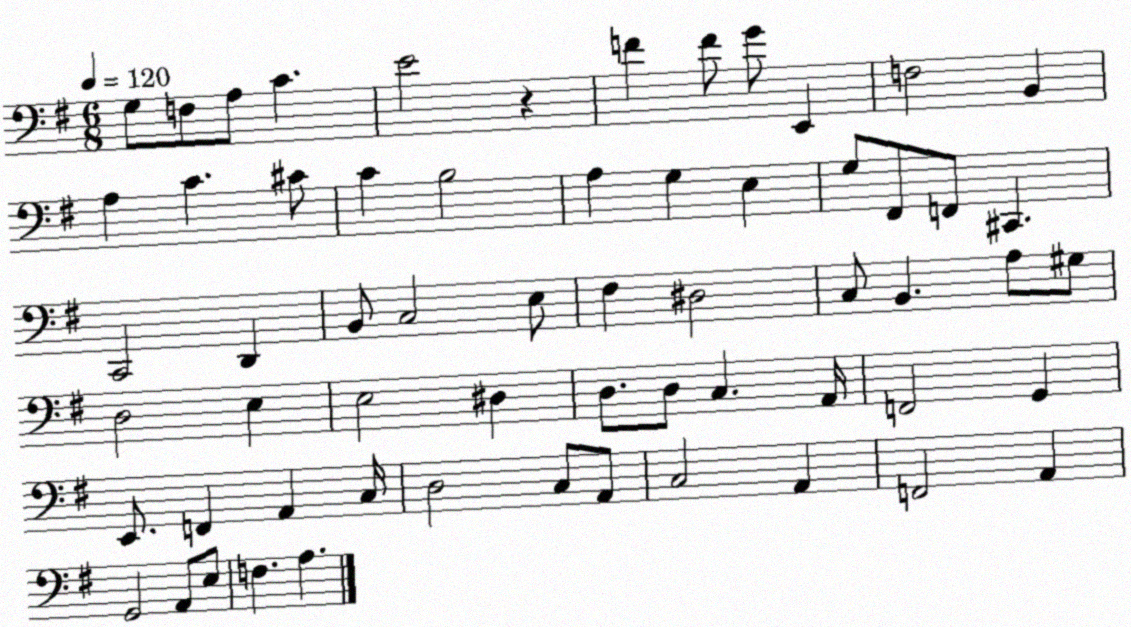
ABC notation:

X:1
T:
M:6/8
L:1/8
Q:1/4=120
K:G clef=bass
G, =F, A, C3 | E4 z2 | =F2 =F G E,,2 | =F,4 B,,2 |
A,2 C3 ^C | C2 B,4 | A,2 G,2 E,2 | G, F,, =F,, ^C,,3 |
C,,4 D,,2 | B,, C,4 E, | F,2 ^D,4 | C, B,,3 A, ^G, |
D,4 E,2 | E,4 ^D,2 | D,3/2 D, C,3 A,,/2 | =F,,4 G,,2 |
E,,3/2 =F,,2 A,,2 C,/2 | D,4 C, A,, | C,4 A,,2 | =F,,4 A,,2 |
G,,4 A,, E, | =F,3 A,3 |]